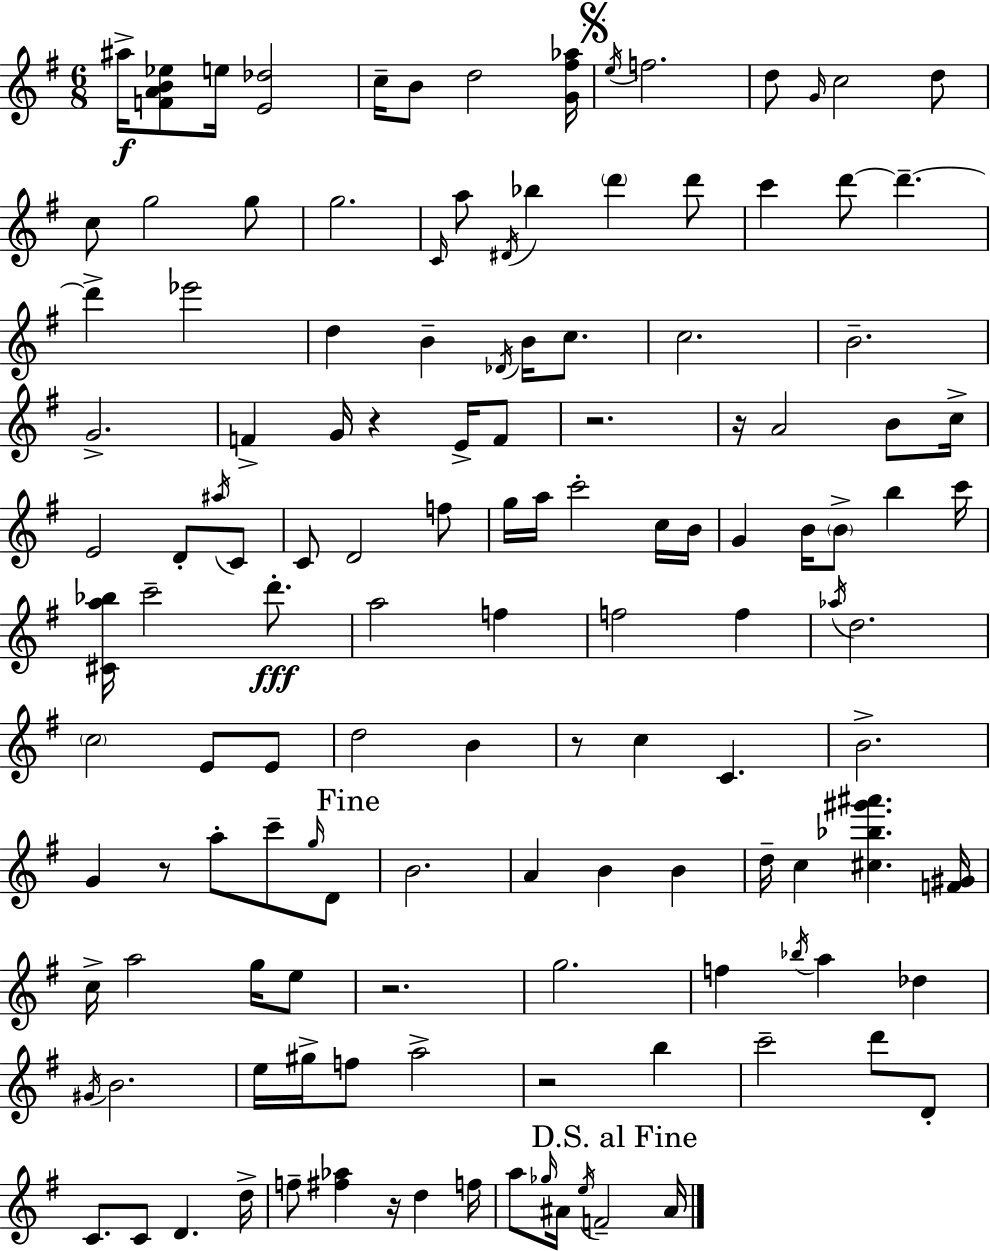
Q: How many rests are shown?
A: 8